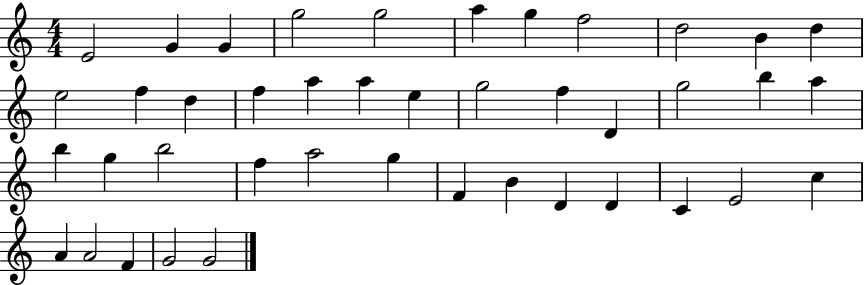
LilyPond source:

{
  \clef treble
  \numericTimeSignature
  \time 4/4
  \key c \major
  e'2 g'4 g'4 | g''2 g''2 | a''4 g''4 f''2 | d''2 b'4 d''4 | \break e''2 f''4 d''4 | f''4 a''4 a''4 e''4 | g''2 f''4 d'4 | g''2 b''4 a''4 | \break b''4 g''4 b''2 | f''4 a''2 g''4 | f'4 b'4 d'4 d'4 | c'4 e'2 c''4 | \break a'4 a'2 f'4 | g'2 g'2 | \bar "|."
}